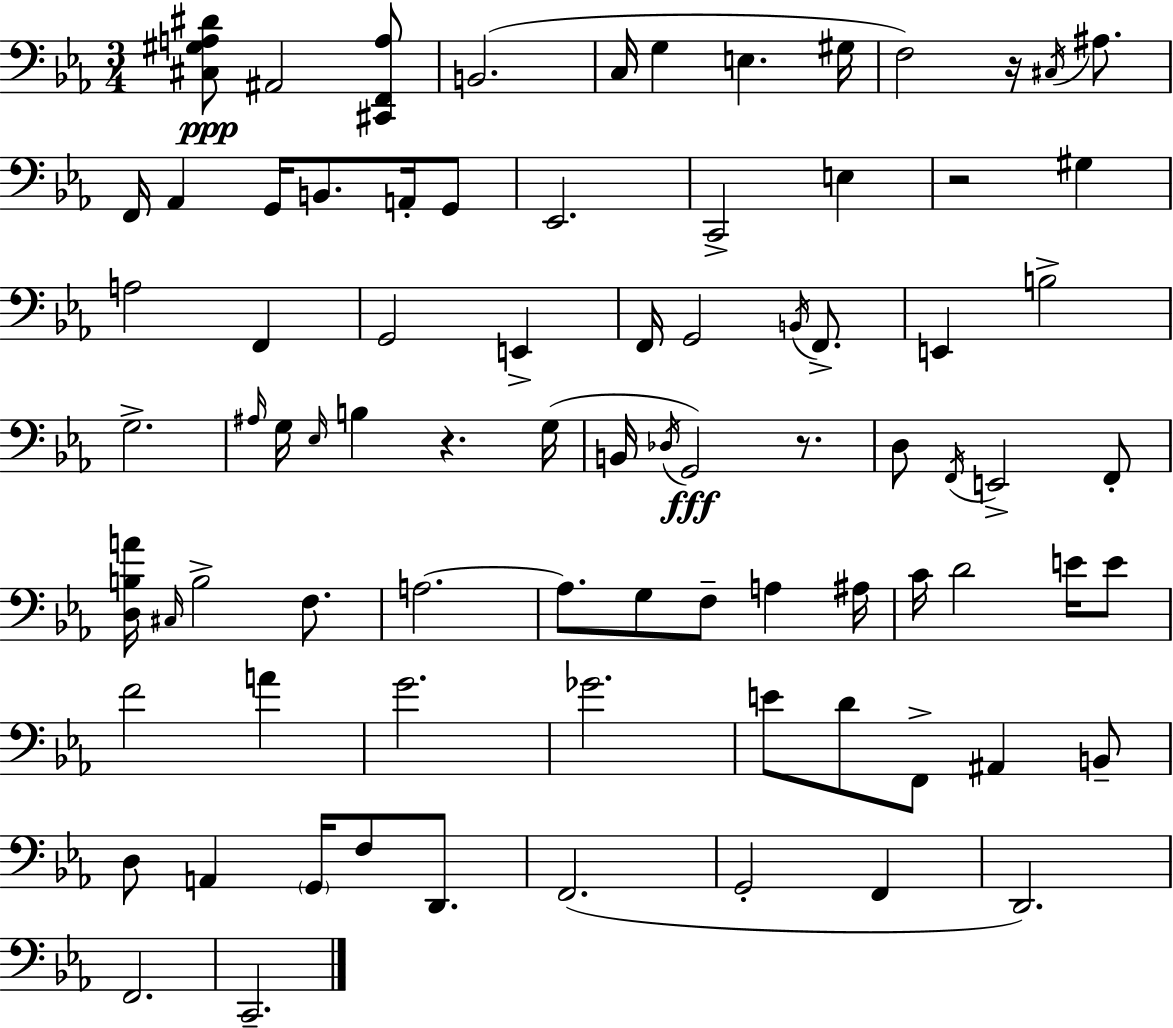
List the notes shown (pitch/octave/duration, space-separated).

[C#3,G#3,A3,D#4]/e A#2/h [C#2,F2,A3]/e B2/h. C3/s G3/q E3/q. G#3/s F3/h R/s {C#3/s} A#3/e. F2/s Ab2/q G2/s B2/e. A2/s G2/e Eb2/h. C2/h E3/q R/h G#3/q A3/h F2/q G2/h E2/q F2/s G2/h {B2/s} F2/e. E2/q B3/h G3/h. {A#3/s} G3/s {Eb3/s} B3/q R/q. G3/s B2/s {Db3/s} G2/h R/e. D3/e {F2/s} E2/h F2/e [D3,B3,A4]/s {C#3/s} B3/h F3/e. A3/h. A3/e. G3/e F3/e A3/q A#3/s C4/s D4/h E4/s E4/e F4/h A4/q G4/h. Gb4/h. E4/e D4/e F2/e A#2/q B2/e D3/e A2/q G2/s F3/e D2/e. F2/h. G2/h F2/q D2/h. F2/h. C2/h.